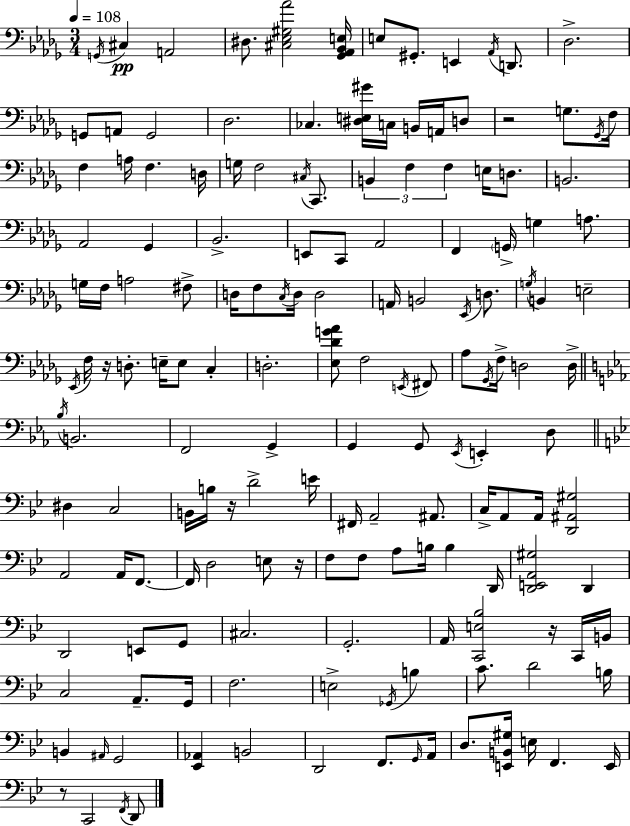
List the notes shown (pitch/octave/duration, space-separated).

{G2/s} C#3/q A2/h D#3/e. [C#3,Eb3,G#3,Ab4]/h [Gb2,Ab2,Bb2,E3]/s E3/e G#2/e. E2/q {Ab2/s} D2/e. Db3/h. G2/e A2/e G2/h Db3/h. Cb3/q. [D#3,E3,G#4]/s C3/s B2/s A2/s D3/e R/h G3/e. {Gb2/s} F3/s F3/q A3/s F3/q. D3/s G3/s F3/h {C#3/s} C2/e. 3(B2/q F3/q F3/q) E3/s D3/e. B2/h. Ab2/h Gb2/q Bb2/h. E2/e C2/e Ab2/h F2/q G2/s G3/q A3/e. G3/s F3/s A3/h F#3/e D3/s F3/e {C3/s} D3/s D3/h A2/s B2/h {Eb2/s} D3/e. {G3/s} B2/q E3/h {Eb2/s} F3/s R/s D3/e. E3/s E3/e C3/q D3/h. [Eb3,Db4,G4,Ab4]/e F3/h {E2/s} F#2/e Ab3/e {Gb2/s} F3/s D3/h D3/s {Bb3/s} B2/h. F2/h G2/q G2/q G2/e {Eb2/s} E2/q D3/e D#3/q C3/h B2/s B3/s R/s D4/h E4/s F#2/s A2/h A#2/e. C3/s A2/e A2/s [D2,A#2,G#3]/h A2/h A2/s F2/e. F2/s D3/h E3/e R/s F3/e F3/e A3/e B3/s B3/q D2/s [D2,E2,A2,G#3]/h D2/q D2/h E2/e G2/e C#3/h. G2/h. A2/s [C2,E3,Bb3]/h R/s C2/s B2/s C3/h A2/e. G2/s F3/h. E3/h {Gb2/s} B3/q C4/e. D4/h B3/s B2/q {A#2/s} G2/h [Eb2,Ab2]/q B2/h D2/h F2/e. {G2/s} A2/s D3/e. [E2,B2,G#3]/s E3/s F2/q. E2/s R/e C2/h {F2/s} D2/e